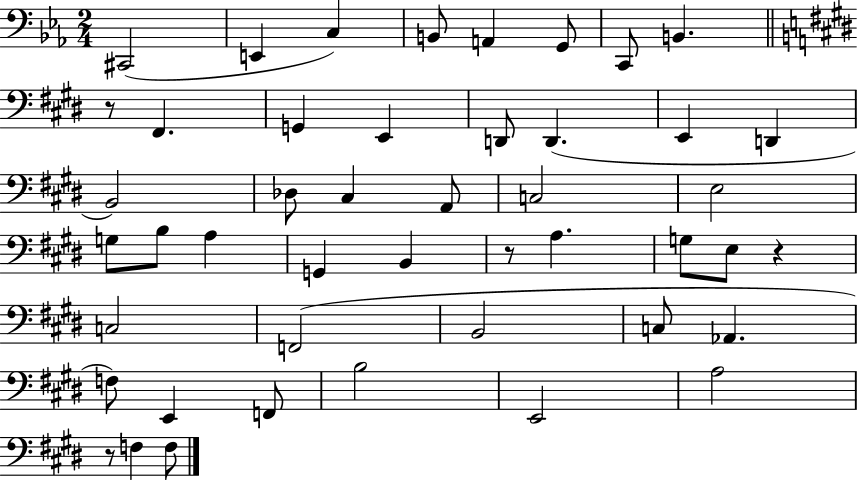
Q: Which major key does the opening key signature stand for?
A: Eb major